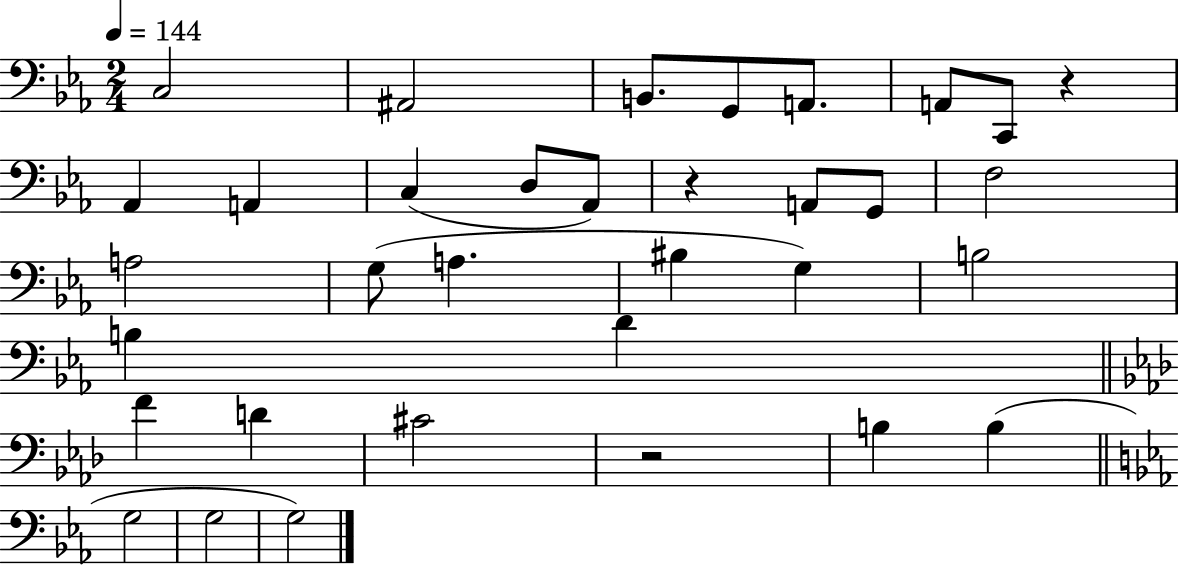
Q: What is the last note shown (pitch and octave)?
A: G3